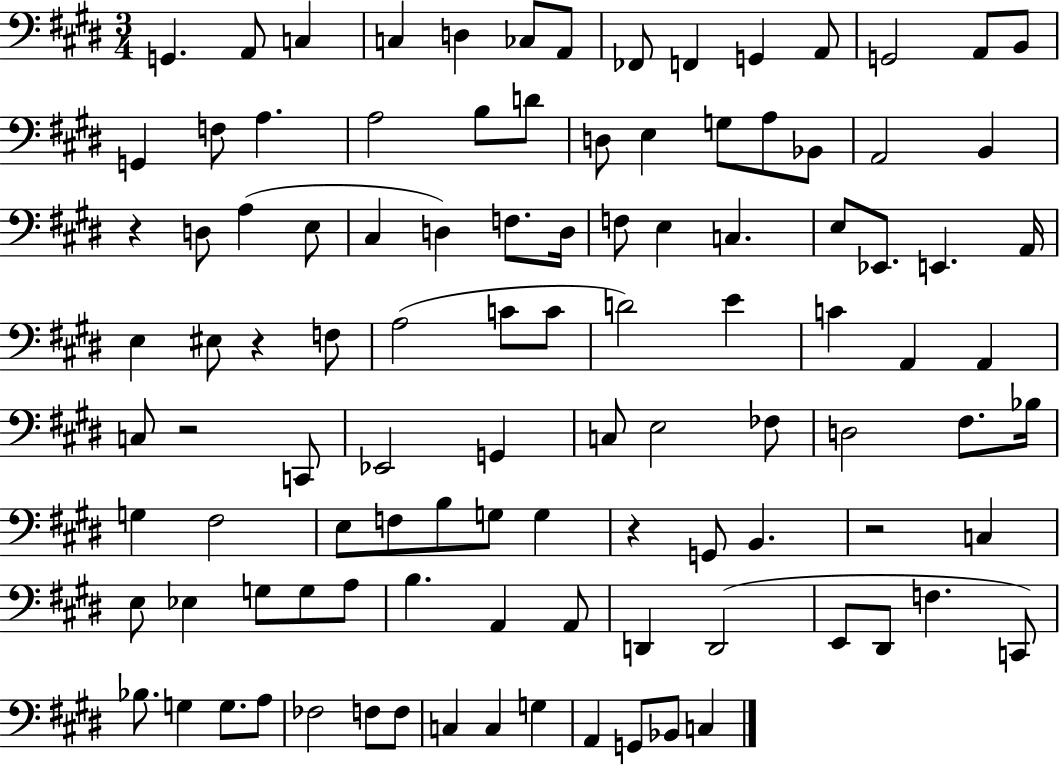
{
  \clef bass
  \numericTimeSignature
  \time 3/4
  \key e \major
  g,4. a,8 c4 | c4 d4 ces8 a,8 | fes,8 f,4 g,4 a,8 | g,2 a,8 b,8 | \break g,4 f8 a4. | a2 b8 d'8 | d8 e4 g8 a8 bes,8 | a,2 b,4 | \break r4 d8 a4( e8 | cis4 d4) f8. d16 | f8 e4 c4. | e8 ees,8. e,4. a,16 | \break e4 eis8 r4 f8 | a2( c'8 c'8 | d'2) e'4 | c'4 a,4 a,4 | \break c8 r2 c,8 | ees,2 g,4 | c8 e2 fes8 | d2 fis8. bes16 | \break g4 fis2 | e8 f8 b8 g8 g4 | r4 g,8 b,4. | r2 c4 | \break e8 ees4 g8 g8 a8 | b4. a,4 a,8 | d,4 d,2( | e,8 dis,8 f4. c,8) | \break bes8. g4 g8. a8 | fes2 f8 f8 | c4 c4 g4 | a,4 g,8 bes,8 c4 | \break \bar "|."
}